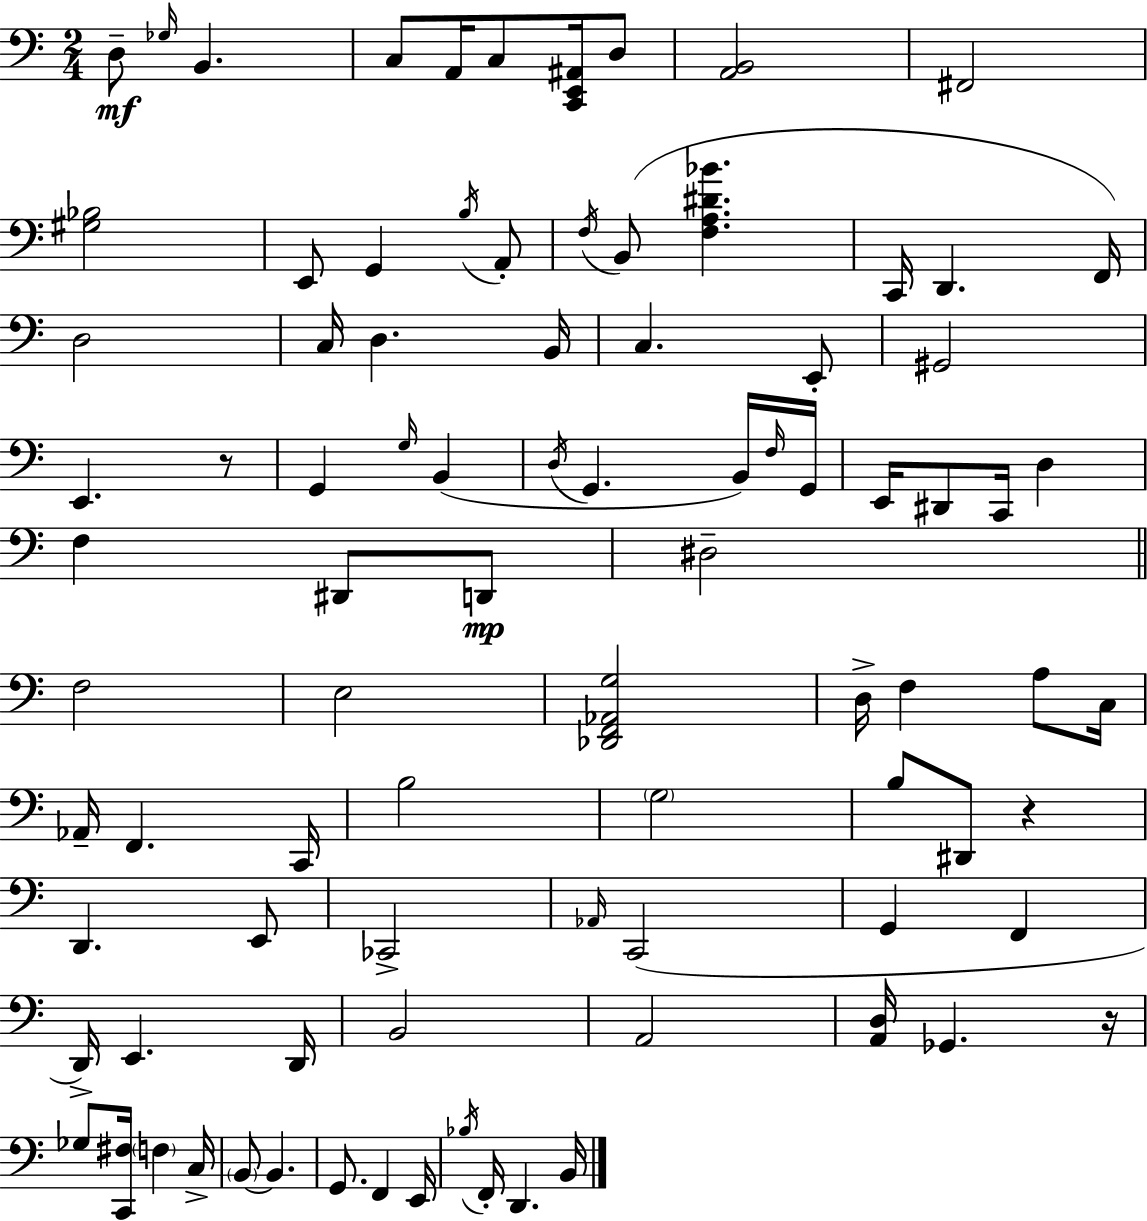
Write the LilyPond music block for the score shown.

{
  \clef bass
  \numericTimeSignature
  \time 2/4
  \key c \major
  d8--\mf \grace { ges16 } b,4. | c8 a,16 c8 <c, e, ais,>16 d8 | <a, b,>2 | fis,2 | \break <gis bes>2 | e,8 g,4 \acciaccatura { b16 } a,8-. | \acciaccatura { f16 }( b,8 <f a dis' bes'>4. | c,16 d,4. f,16) | \break d2 | c16 d4. b,16 | c4. e,8-. | gis,2 | \break e,4. r8 | g,4 \grace { g16 } b,4( | \acciaccatura { d16 } g,4. b,16) \grace { f16 } g,16 | e,16 dis,8 c,16 d4 | \break f4 dis,8 d,8\mp | dis2-- | \bar "||" \break \key c \major f2 | e2 | <des, f, aes, g>2 | d16-> f4 a8 c16 | \break aes,16-- f,4. c,16 | b2 | \parenthesize g2 | b8 dis,8 r4 | \break d,4. e,8 | ces,2-> | \grace { aes,16 } c,2( | g,4 f,4 | \break d,16->) e,4. d,16 | b,2 | a,2 | <a, d>16 ges,4. r16 | \break ges8 <c, fis>16 \parenthesize f4 c16-> | \parenthesize b,8~ b,4. | g,8. f,4 e,16 | \acciaccatura { bes16 } f,16-. d,4. b,16 | \break \bar "|."
}